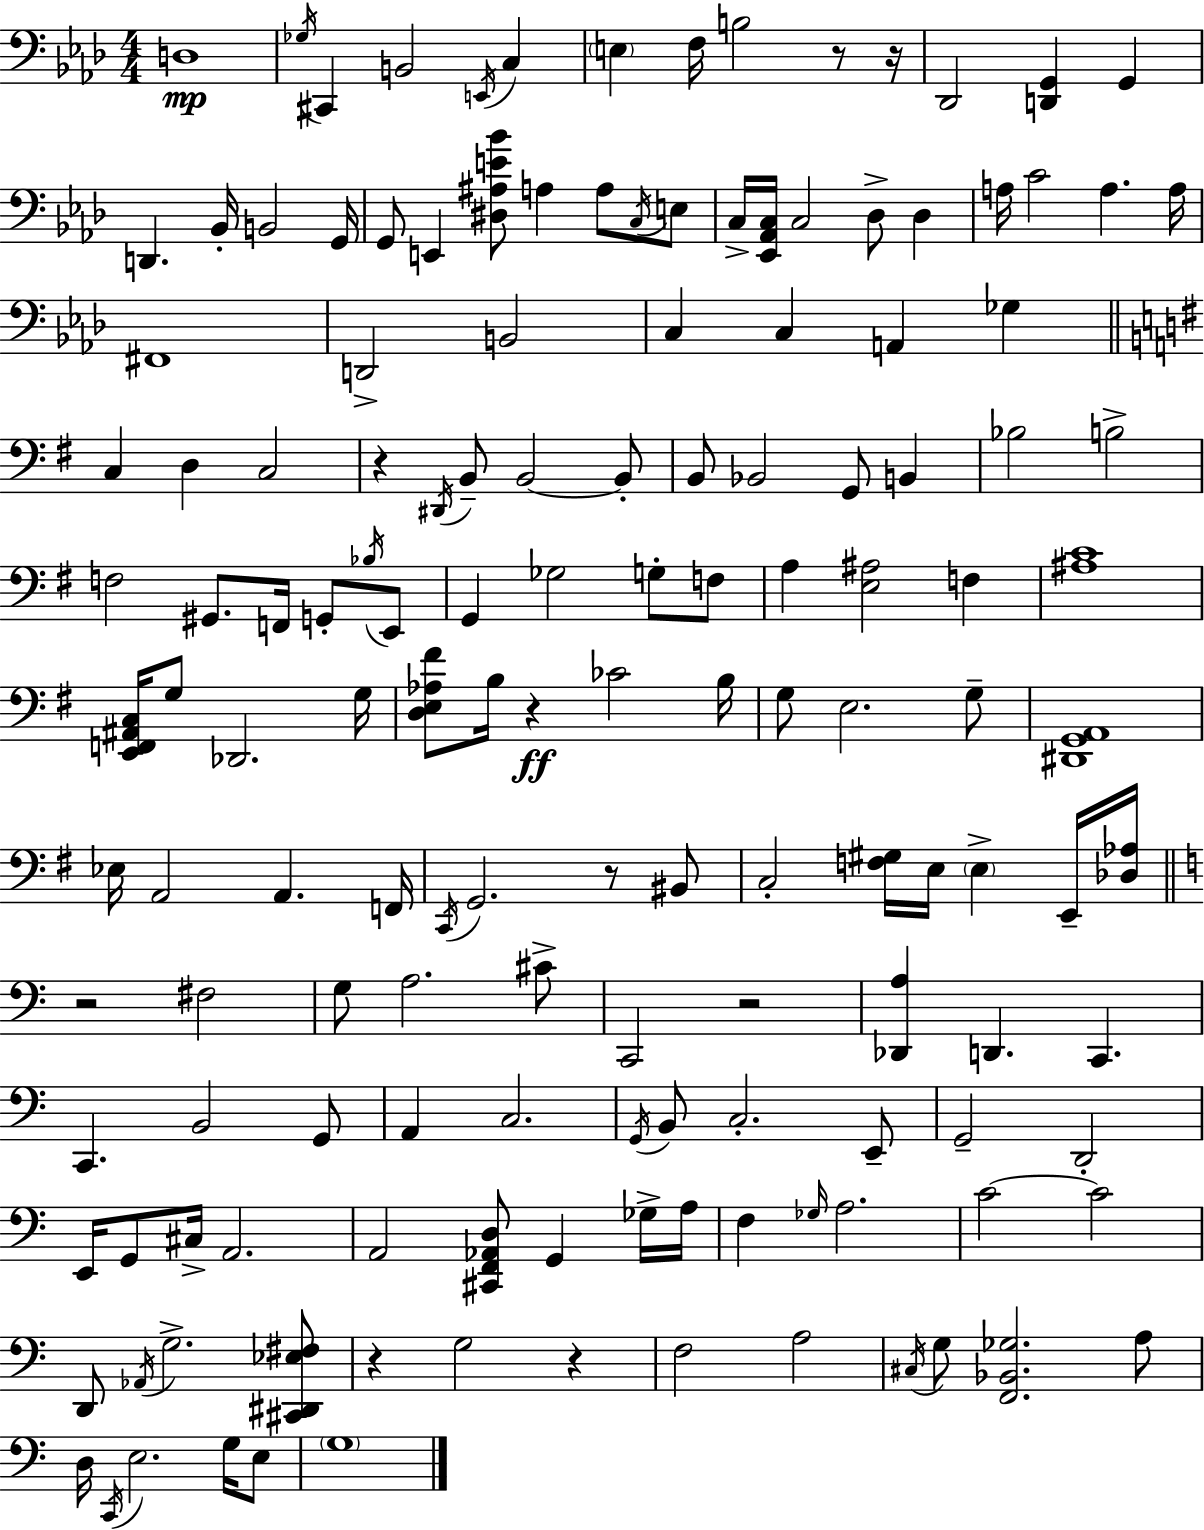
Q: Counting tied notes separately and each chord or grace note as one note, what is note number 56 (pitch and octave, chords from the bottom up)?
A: G2